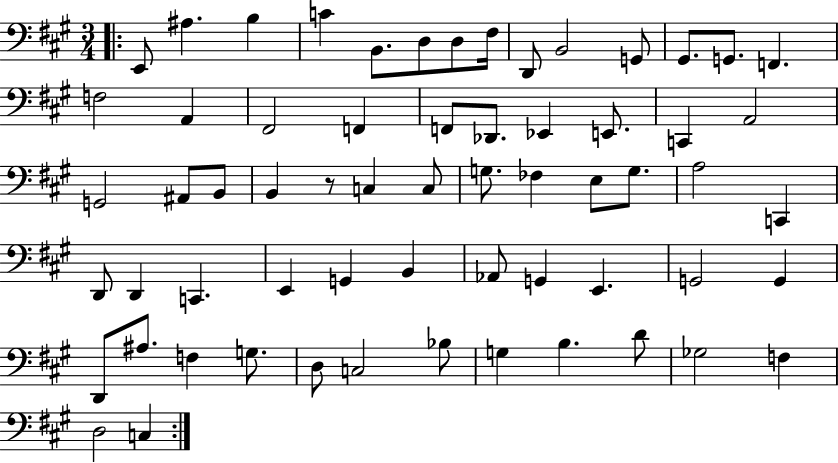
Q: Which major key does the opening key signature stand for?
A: A major